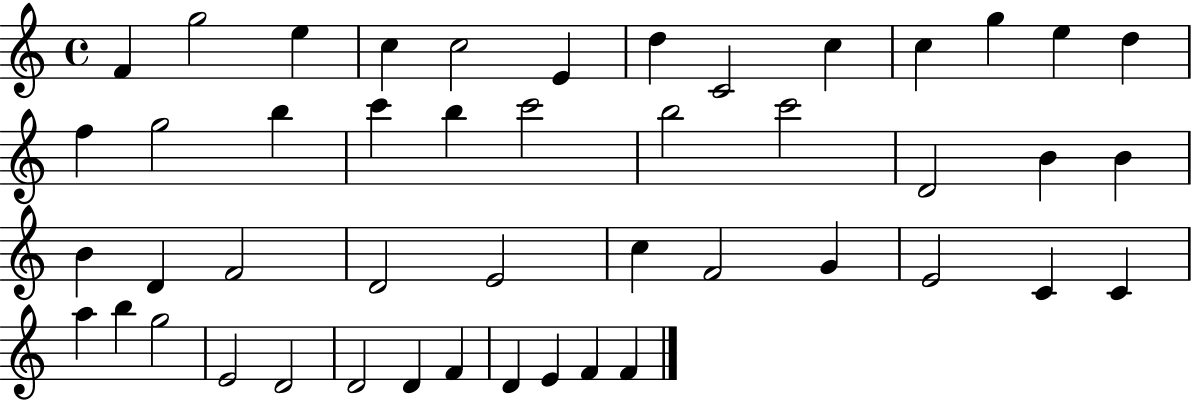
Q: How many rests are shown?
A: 0